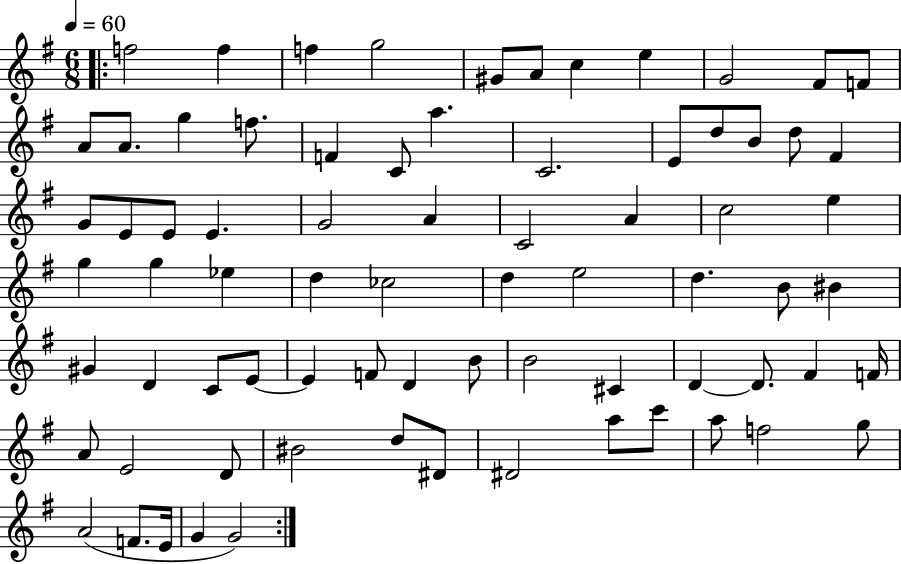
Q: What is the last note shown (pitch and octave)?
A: G4